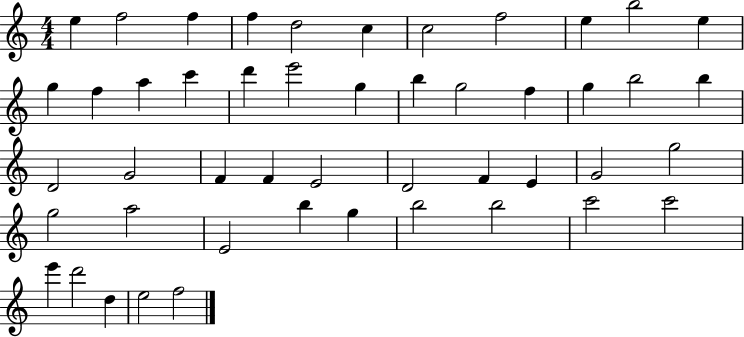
X:1
T:
M:4/4
L:1/8
K:C
e2 f4 f2 | f2 d4 c2 | c4 f4 | e2 b4 e2 |
g2 f2 a2 c'2 | d'2 e'4 g2 | b2 g4 f2 | g2 b4 b2 |
D4 G4 | F2 F2 E4 | D4 F2 E2 | G4 g4 |
g4 a4 | E4 b2 g2 | b4 b4 | c'4 c'4 |
e'2 d'4 d2 | e4 f4 |]